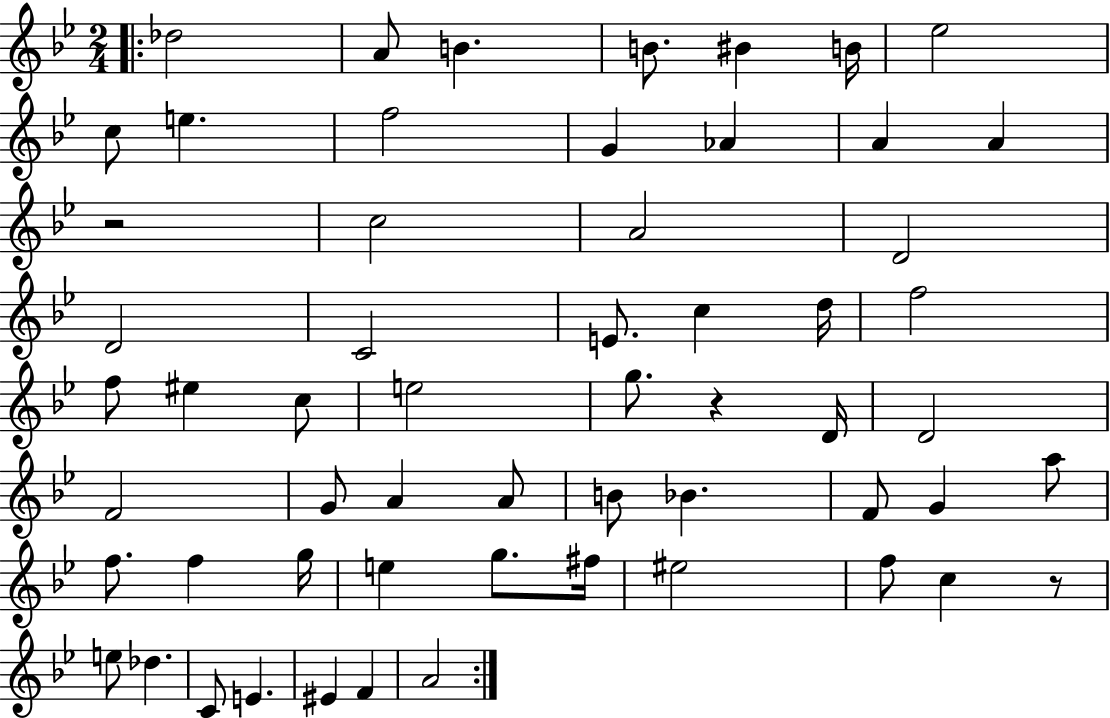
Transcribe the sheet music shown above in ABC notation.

X:1
T:
M:2/4
L:1/8
K:Bb
|: _d4 | A =B3 | =B3/2 ^B2 =B/2 | e4 |
c =e3 | f4 | G2 _A2 | A2 A2 |
z4 | c4 | A4 | D4 |
D4 | C4 | =E3/2 c2 d/2 | f4 |
f ^e2 c | =e4 | g3/2 z2 D/2 | D4 |
F4 | G A2 A | =B _B3 | F G2 a |
f3/2 f2 g/2 | =e2 g3/2 ^f/2 | ^e4 | f c2 z |
=e _d3 | C =E3 | ^E2 F2 | A4 :|